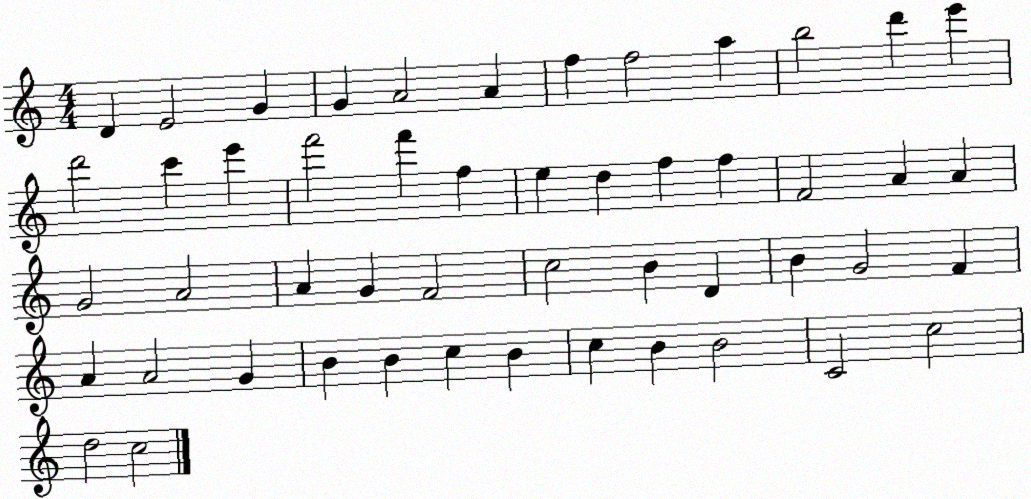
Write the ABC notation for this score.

X:1
T:
M:4/4
L:1/8
K:C
D2 E4 G2 | G2 A4 A2 | f2 f4 a2 | b4 d'2 e'2 |
d'4 c'2 e'2 | f'4 f'2 f2 | e2 d2 f2 f2 | F4 A2 A2 |
G4 A4 | A2 G2 F4 | c4 B2 D2 | B2 G4 F2 |
A2 A4 G2 | B2 B2 c2 B2 | c2 B2 B4 | C4 c4 |
d4 c4 |]